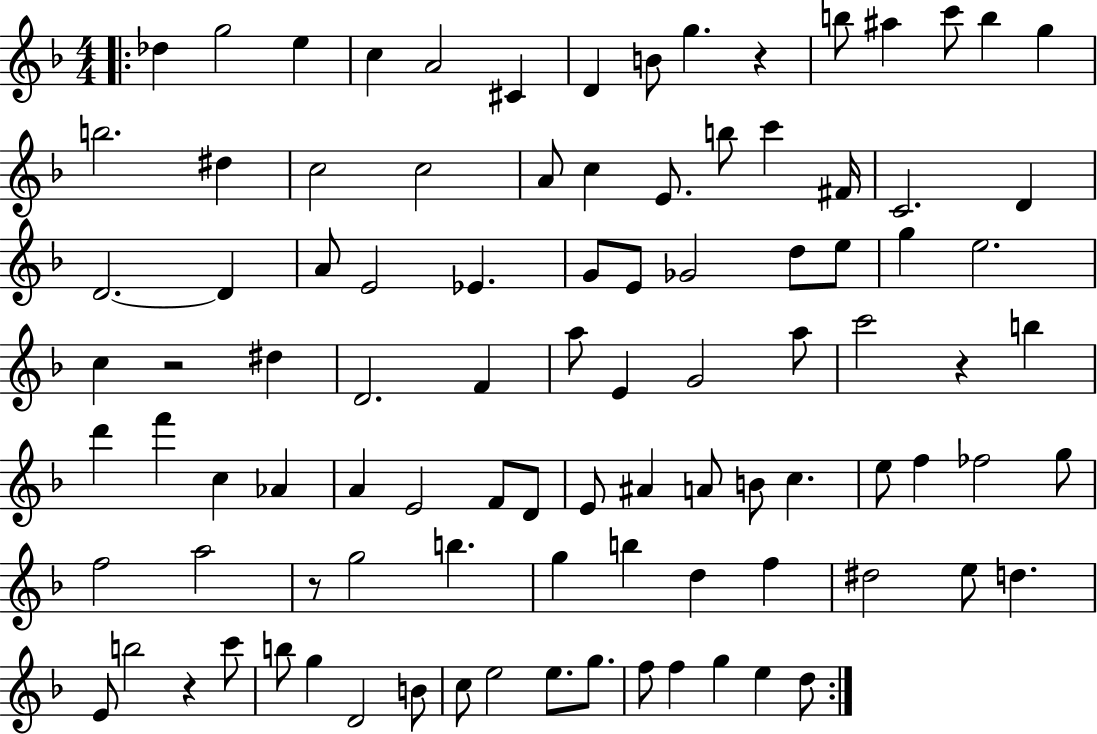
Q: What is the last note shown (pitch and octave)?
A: D5